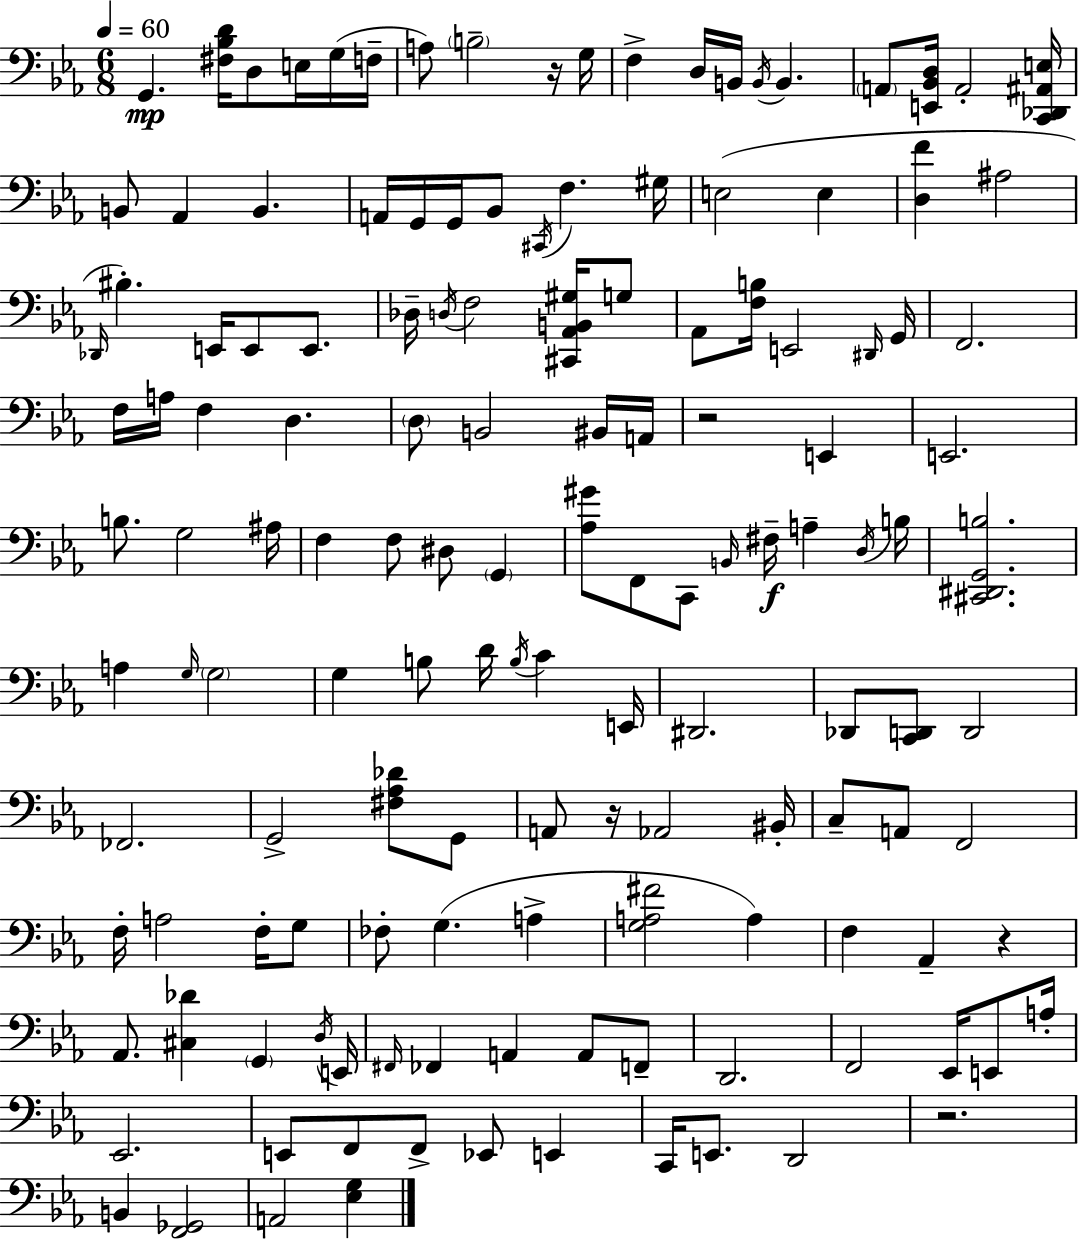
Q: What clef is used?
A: bass